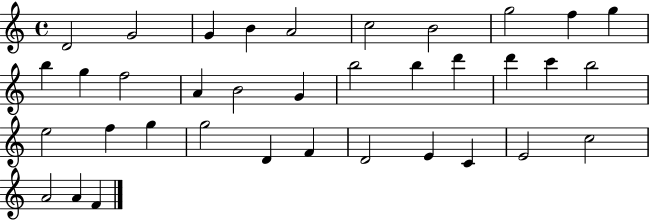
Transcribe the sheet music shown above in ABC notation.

X:1
T:
M:C
L:1/8
K:C
D4 G4 | G2 B2 A4 | c4 B4 | g4 f2 g2 |
b2 g2 f4 | A2 B4 G2 | b4 b2 d'2 | d'2 c'2 b4 |
e4 f2 g2 | g4 D2 F2 | D4 E2 C2 | E4 c4 |
A4 A2 F2 |]